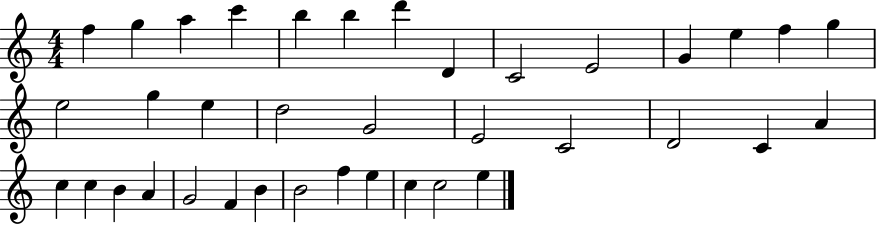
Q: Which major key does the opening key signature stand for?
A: C major